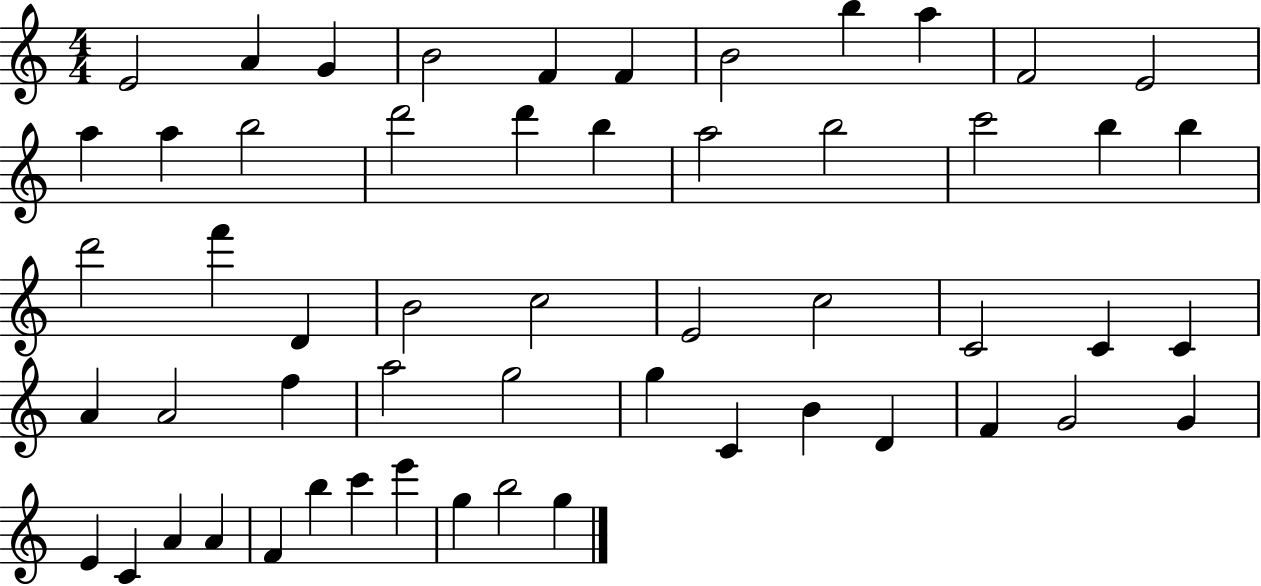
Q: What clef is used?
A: treble